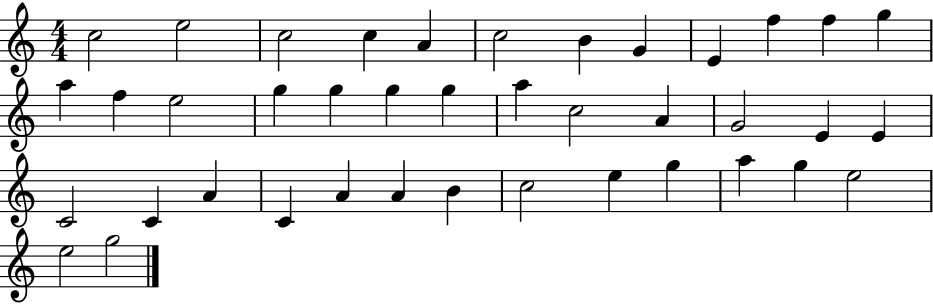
C5/h E5/h C5/h C5/q A4/q C5/h B4/q G4/q E4/q F5/q F5/q G5/q A5/q F5/q E5/h G5/q G5/q G5/q G5/q A5/q C5/h A4/q G4/h E4/q E4/q C4/h C4/q A4/q C4/q A4/q A4/q B4/q C5/h E5/q G5/q A5/q G5/q E5/h E5/h G5/h